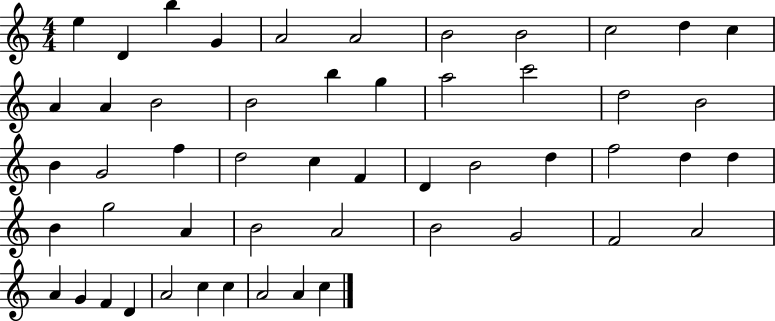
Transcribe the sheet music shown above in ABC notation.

X:1
T:
M:4/4
L:1/8
K:C
e2 D2 b2 G2 | A4 A4 | B4 B4 | c4 d2 c2 |
A2 A2 B4 | B4 b2 g2 | a4 c'4 | d4 B4 |
B2 G4 f2 | d4 c2 F2 | D2 B4 d2 | f4 d2 d2 |
B2 g4 A2 | B4 A4 | B4 G4 | F4 A4 |
A2 G2 F2 D2 | A4 c2 c2 | A4 A2 c2 |]